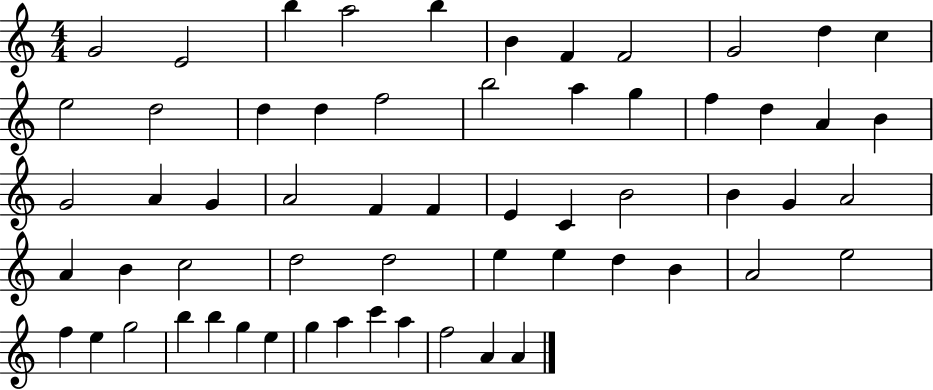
X:1
T:
M:4/4
L:1/8
K:C
G4 E4 | b2 a4 b2 | B2 F2 F4 | G4 d2 c2 |
e4 d4 | d2 d2 f4 | b4 a2 g2 | f2 d2 A2 B2 |
G4 A2 G2 | A4 F2 F2 | E2 C2 B4 | B2 G2 A4 |
A2 B2 c4 | d4 d4 | e2 e2 d2 B2 | A4 e4 |
f2 e2 g4 | b2 b2 g2 e2 | g2 a2 c'2 a2 | f4 A2 A2 |]